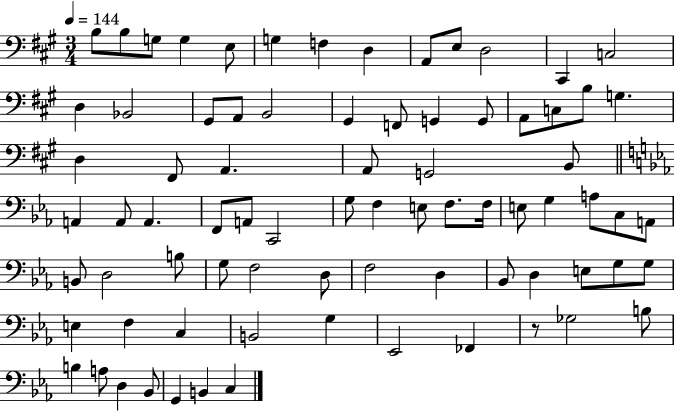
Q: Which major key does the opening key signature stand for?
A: A major